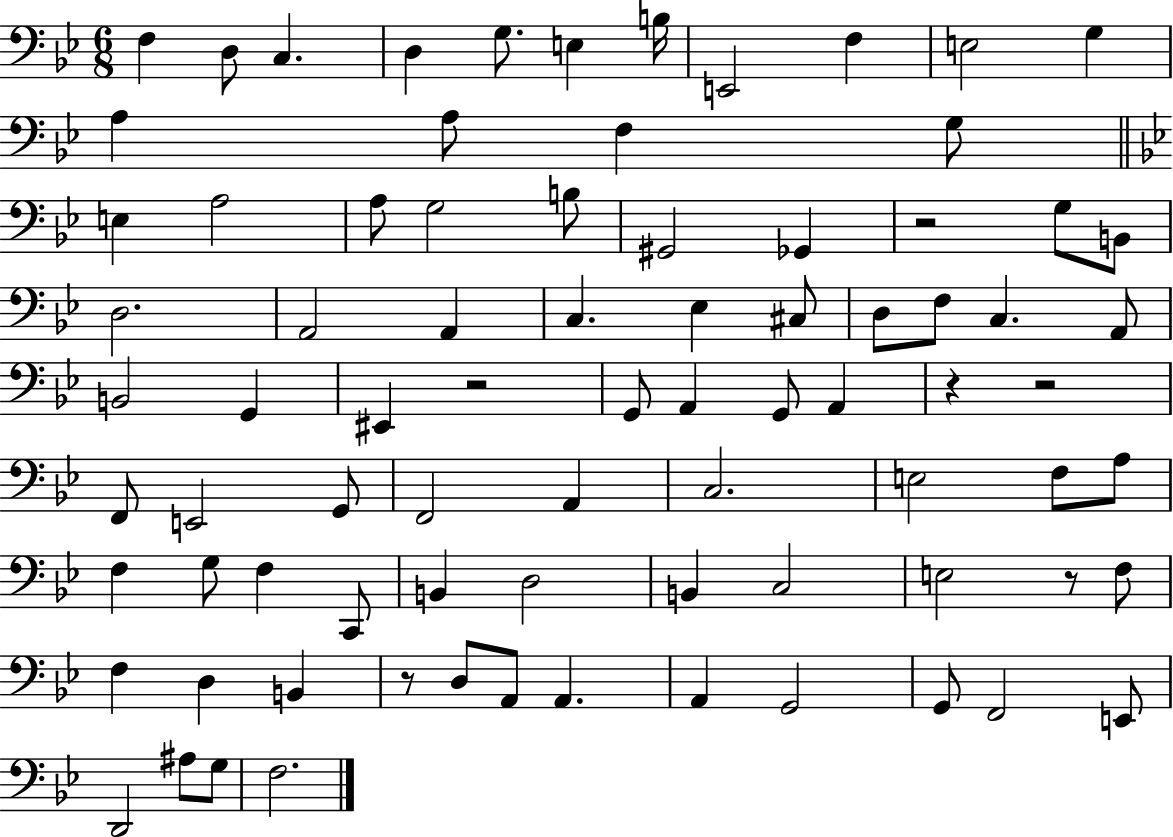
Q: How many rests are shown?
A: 6